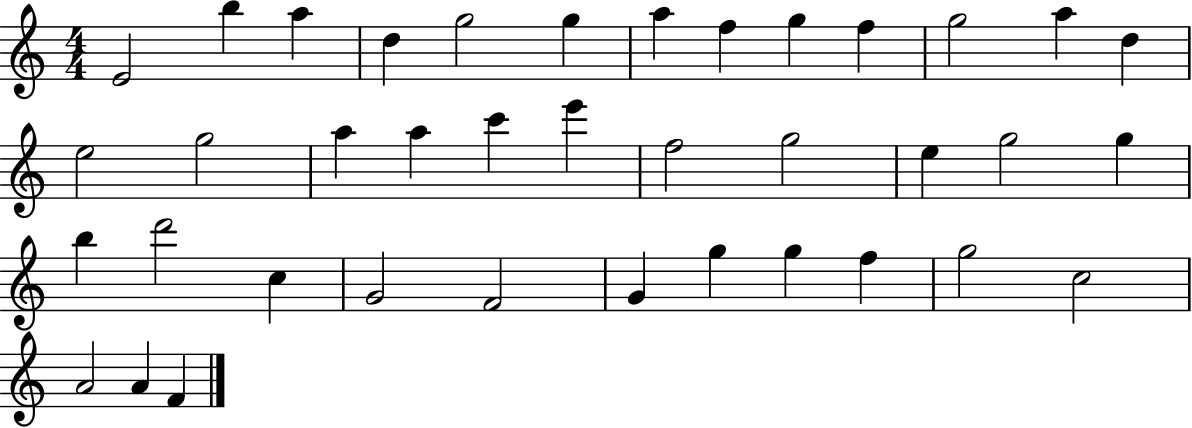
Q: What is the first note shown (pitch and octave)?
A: E4